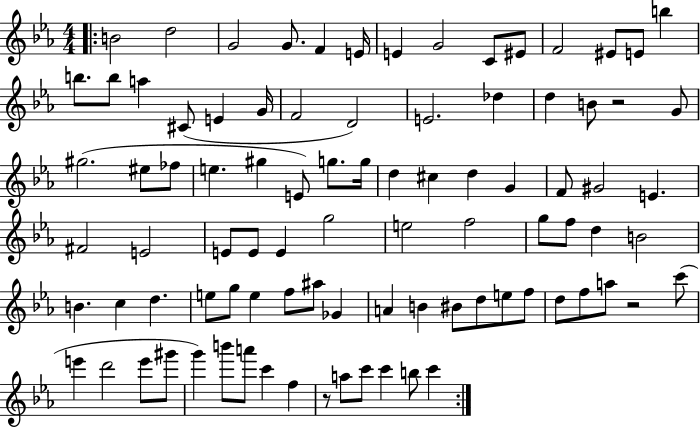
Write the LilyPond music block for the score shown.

{
  \clef treble
  \numericTimeSignature
  \time 4/4
  \key ees \major
  \repeat volta 2 { \bar ".|:" b'2 d''2 | g'2 g'8. f'4 e'16 | e'4 g'2 c'8 eis'8 | f'2 eis'8 e'8 b''4 | \break b''8. b''8 a''4 cis'8( e'4 g'16 | f'2 d'2) | e'2. des''4 | d''4 b'8 r2 g'8 | \break gis''2.( eis''8 fes''8 | e''4. gis''4 e'8) g''8. g''16 | d''4 cis''4 d''4 g'4 | f'8 gis'2 e'4. | \break fis'2 e'2 | e'8 e'8 e'4 g''2 | e''2 f''2 | g''8 f''8 d''4 b'2 | \break b'4. c''4 d''4. | e''8 g''8 e''4 f''8 ais''8 ges'4 | a'4 b'4 bis'8 d''8 e''8 f''8 | d''8 f''8 a''8 r2 c'''8( | \break e'''4 d'''2 e'''8 gis'''8 | g'''4) b'''8 a'''8 c'''4 f''4 | r8 a''8 c'''8 c'''4 b''8 c'''4 | }
}